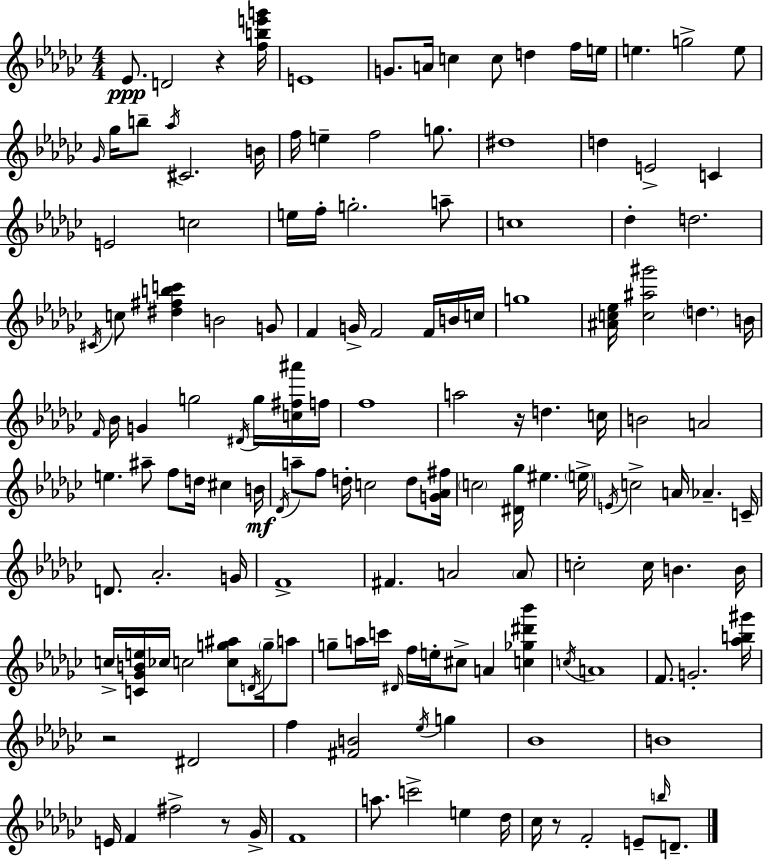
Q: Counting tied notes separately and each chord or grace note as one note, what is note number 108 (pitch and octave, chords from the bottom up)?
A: A5